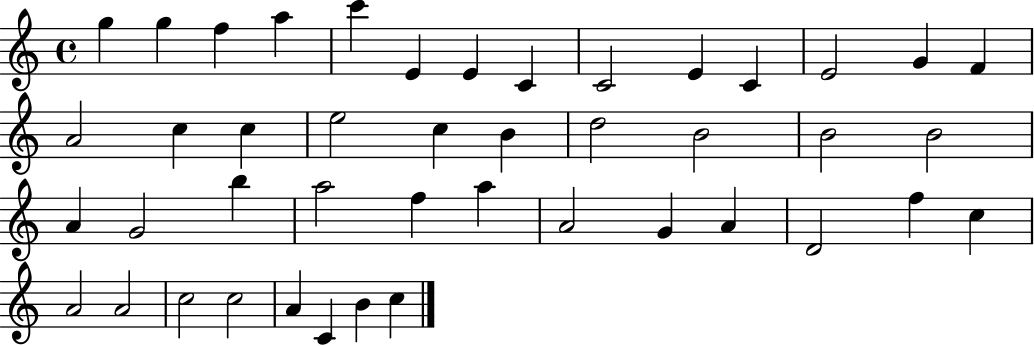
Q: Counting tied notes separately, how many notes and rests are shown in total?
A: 44